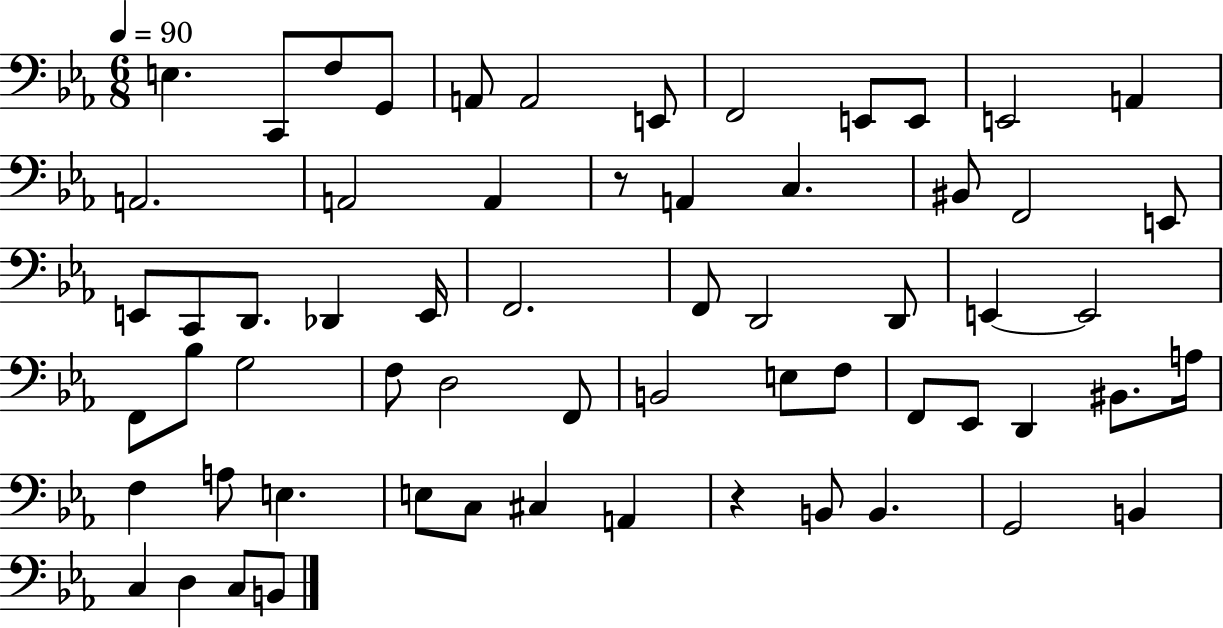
E3/q. C2/e F3/e G2/e A2/e A2/h E2/e F2/h E2/e E2/e E2/h A2/q A2/h. A2/h A2/q R/e A2/q C3/q. B#2/e F2/h E2/e E2/e C2/e D2/e. Db2/q E2/s F2/h. F2/e D2/h D2/e E2/q E2/h F2/e Bb3/e G3/h F3/e D3/h F2/e B2/h E3/e F3/e F2/e Eb2/e D2/q B#2/e. A3/s F3/q A3/e E3/q. E3/e C3/e C#3/q A2/q R/q B2/e B2/q. G2/h B2/q C3/q D3/q C3/e B2/e